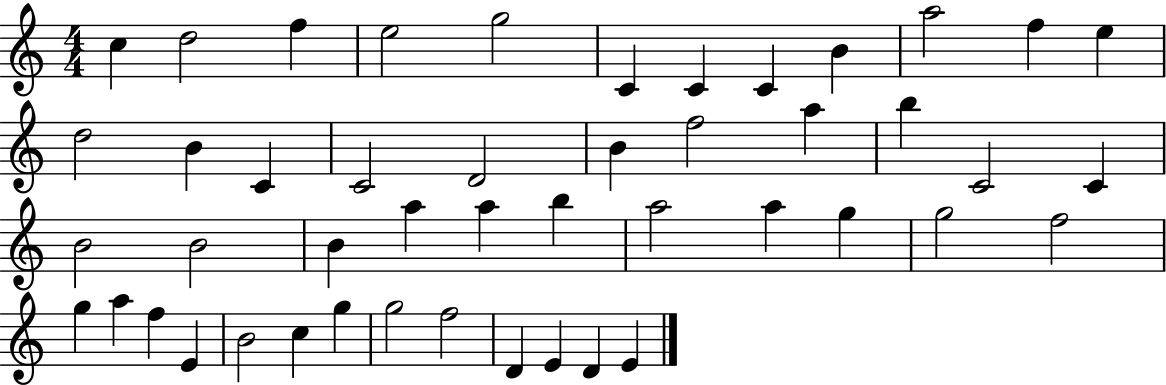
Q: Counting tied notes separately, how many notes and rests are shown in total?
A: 47